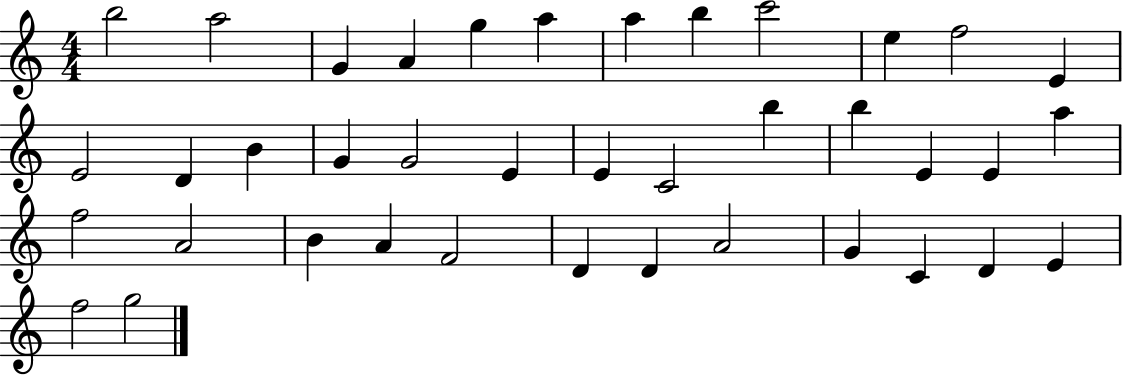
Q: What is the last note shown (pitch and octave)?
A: G5